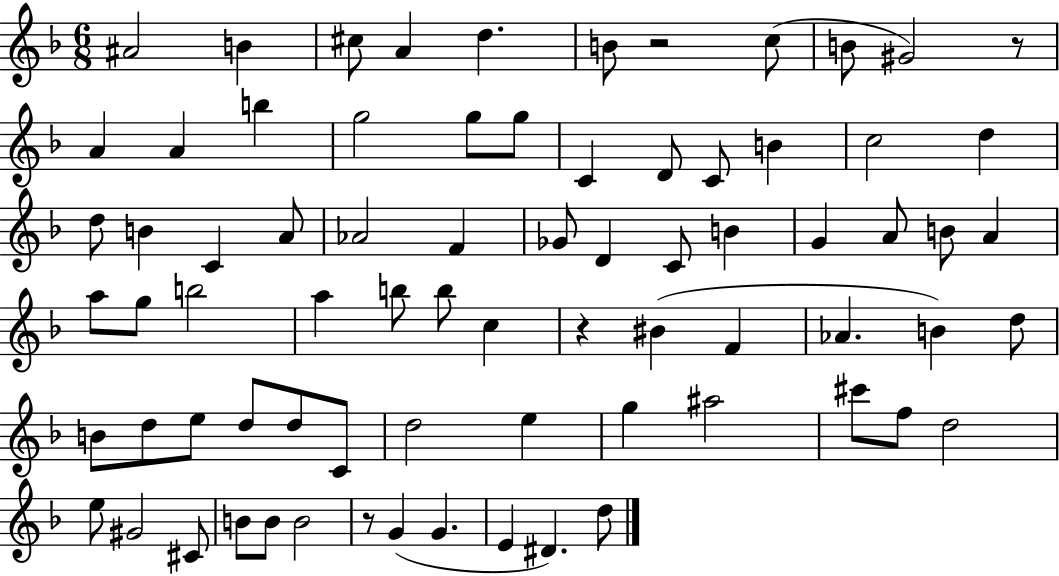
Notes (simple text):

A#4/h B4/q C#5/e A4/q D5/q. B4/e R/h C5/e B4/e G#4/h R/e A4/q A4/q B5/q G5/h G5/e G5/e C4/q D4/e C4/e B4/q C5/h D5/q D5/e B4/q C4/q A4/e Ab4/h F4/q Gb4/e D4/q C4/e B4/q G4/q A4/e B4/e A4/q A5/e G5/e B5/h A5/q B5/e B5/e C5/q R/q B#4/q F4/q Ab4/q. B4/q D5/e B4/e D5/e E5/e D5/e D5/e C4/e D5/h E5/q G5/q A#5/h C#6/e F5/e D5/h E5/e G#4/h C#4/e B4/e B4/e B4/h R/e G4/q G4/q. E4/q D#4/q. D5/e